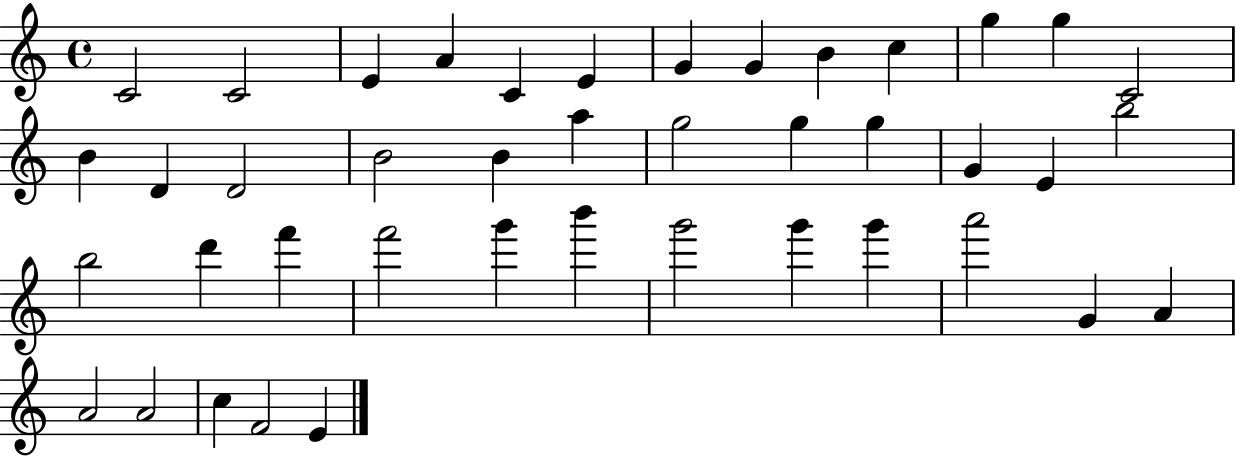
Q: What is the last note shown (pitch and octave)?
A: E4